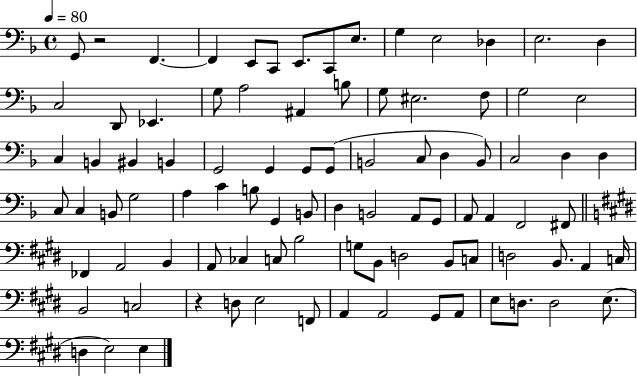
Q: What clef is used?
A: bass